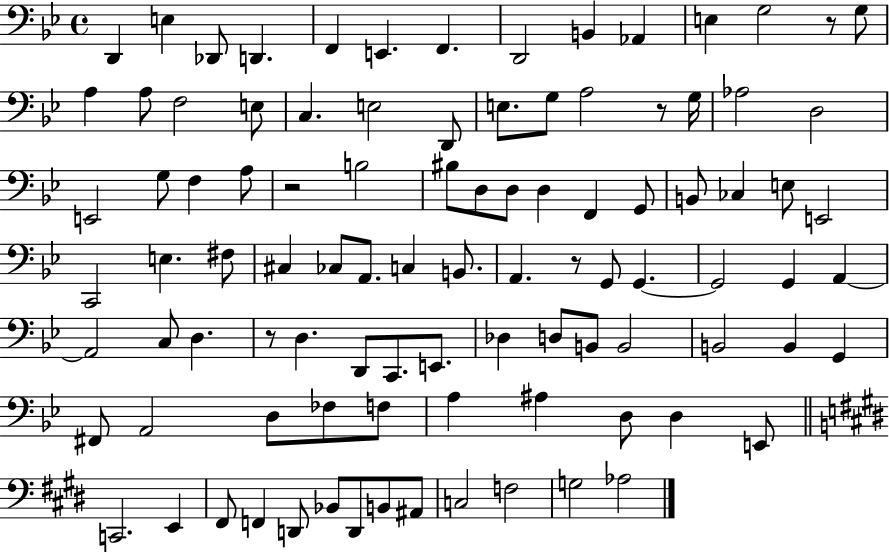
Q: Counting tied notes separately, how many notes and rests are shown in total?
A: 97